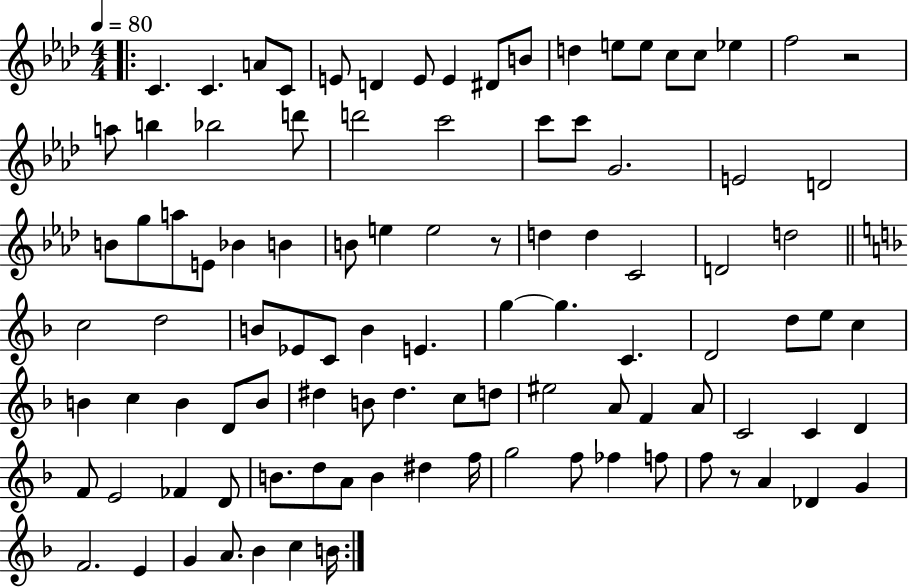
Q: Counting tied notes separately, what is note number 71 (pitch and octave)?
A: C4